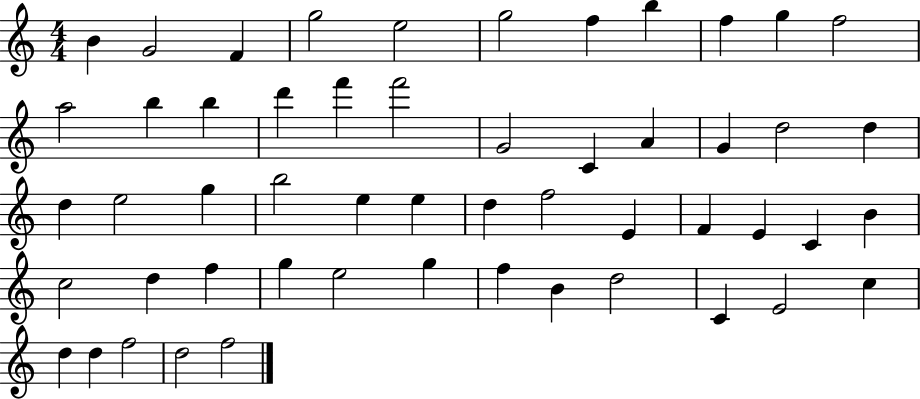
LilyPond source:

{
  \clef treble
  \numericTimeSignature
  \time 4/4
  \key c \major
  b'4 g'2 f'4 | g''2 e''2 | g''2 f''4 b''4 | f''4 g''4 f''2 | \break a''2 b''4 b''4 | d'''4 f'''4 f'''2 | g'2 c'4 a'4 | g'4 d''2 d''4 | \break d''4 e''2 g''4 | b''2 e''4 e''4 | d''4 f''2 e'4 | f'4 e'4 c'4 b'4 | \break c''2 d''4 f''4 | g''4 e''2 g''4 | f''4 b'4 d''2 | c'4 e'2 c''4 | \break d''4 d''4 f''2 | d''2 f''2 | \bar "|."
}